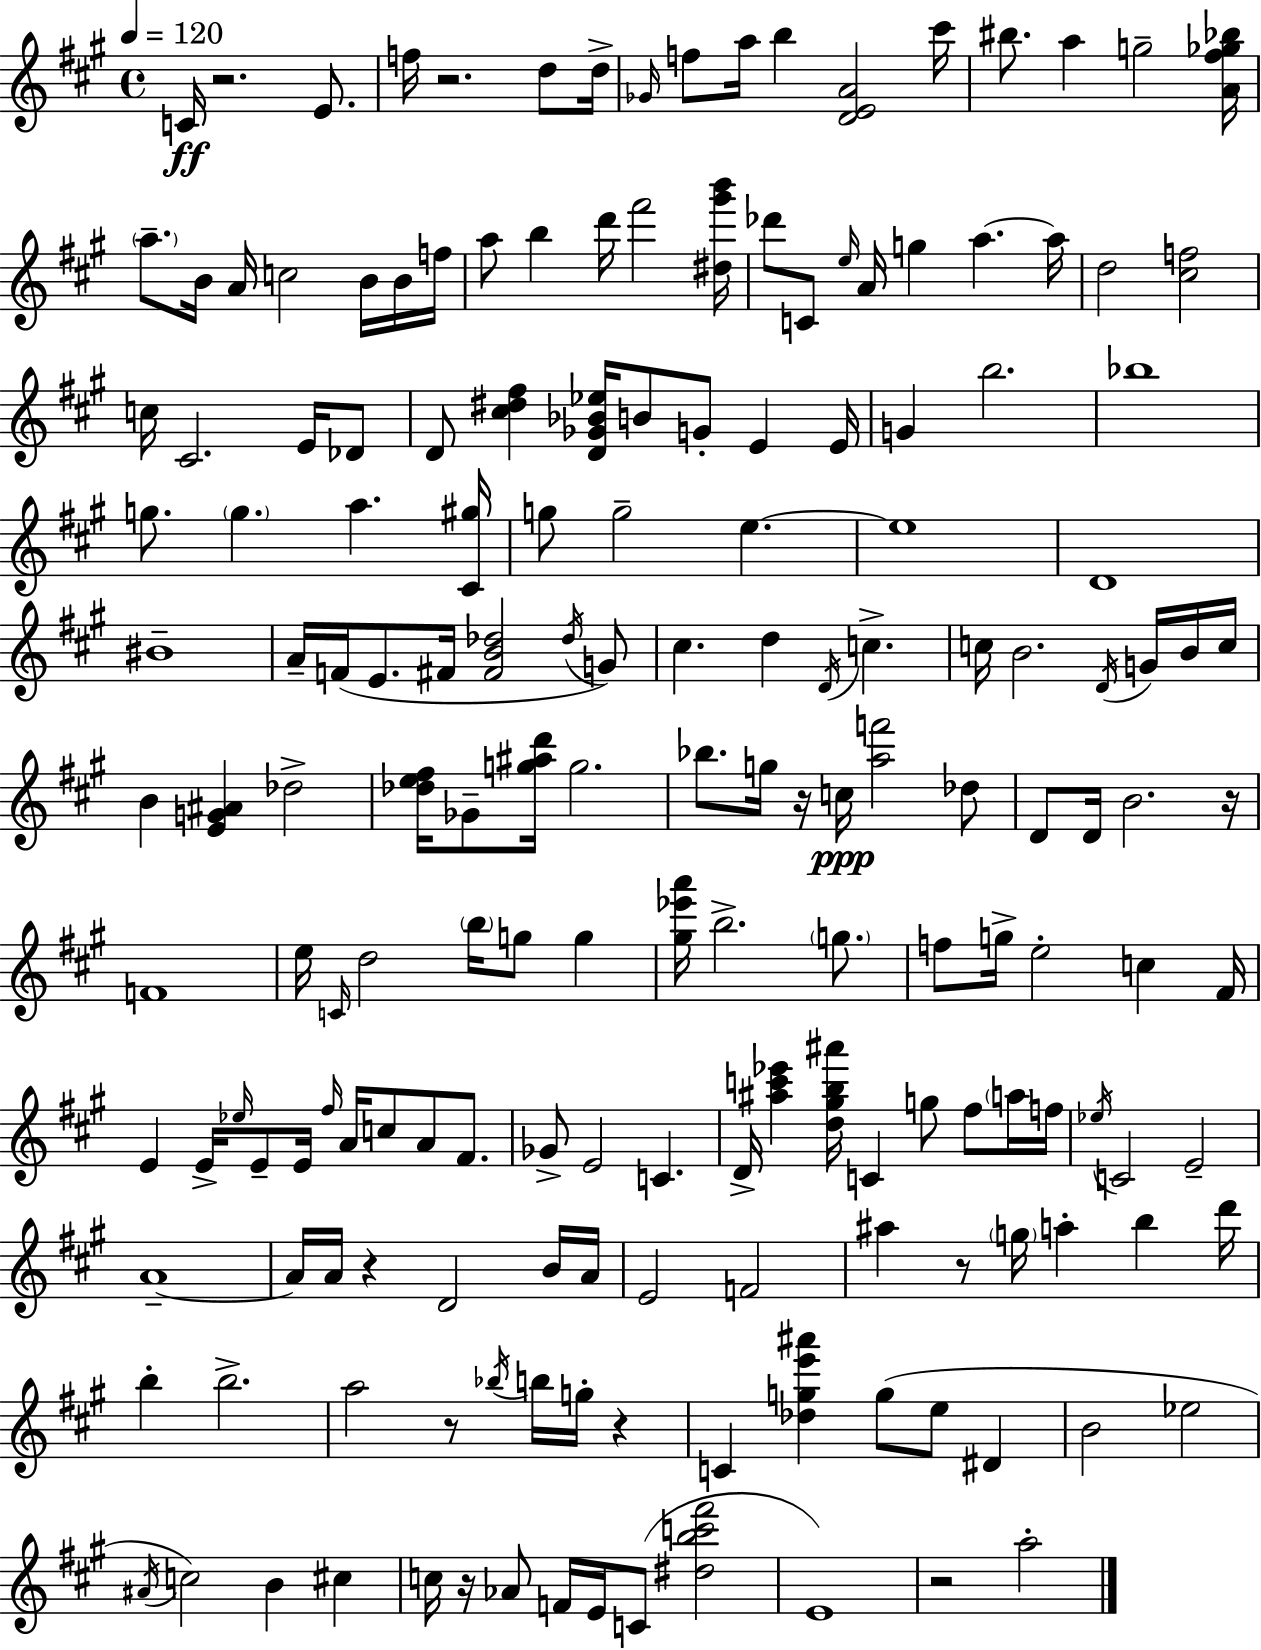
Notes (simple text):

C4/s R/h. E4/e. F5/s R/h. D5/e D5/s {Gb4/s} F5/e A5/s B5/q [D4,E4,A4]/h C#6/s B#5/e. A5/q G5/h [A4,F#5,Gb5,Bb5]/s A5/e. B4/s A4/s C5/h B4/s B4/s F5/s A5/e B5/q D6/s F#6/h [D#5,G#6,B6]/s Db6/e C4/e {E5/s} A4/s G5/q A5/q. A5/s D5/h [C#5,F5]/h C5/s C#4/h. E4/s Db4/e D4/e [C#5,D#5,F#5]/q [D4,Gb4,Bb4,Eb5]/s B4/e G4/e E4/q E4/s G4/q B5/h. Bb5/w G5/e. G5/q. A5/q. [C#4,G#5]/s G5/e G5/h E5/q. E5/w D4/w B#4/w A4/s F4/s E4/e. F#4/s [F#4,B4,Db5]/h {Db5/s} G4/e C#5/q. D5/q {D4/s} C5/q. C5/s B4/h. {D4/s} G4/s B4/s C5/s B4/q [E4,G4,A#4]/q Db5/h [Db5,E5,F#5]/s Gb4/e [G5,A#5,D6]/s G5/h. Bb5/e. G5/s R/s C5/s [A5,F6]/h Db5/e D4/e D4/s B4/h. R/s F4/w E5/s {C4/s} D5/h B5/s G5/e G5/q [G#5,Eb6,A6]/s B5/h. G5/e. F5/e G5/s E5/h C5/q F#4/s E4/q E4/s {Eb5/s} E4/e E4/s {F#5/s} A4/s C5/e A4/e F#4/e. Gb4/e E4/h C4/q. D4/s [A#5,C6,Eb6]/q [D5,G#5,B5,A#6]/s C4/q G5/e F#5/e A5/s F5/s {Eb5/s} C4/h E4/h A4/w A4/s A4/s R/q D4/h B4/s A4/s E4/h F4/h A#5/q R/e G5/s A5/q B5/q D6/s B5/q B5/h. A5/h R/e {Bb5/s} B5/s G5/s R/q C4/q [Db5,G5,E6,A#6]/q G5/e E5/e D#4/q B4/h Eb5/h {A#4/s} C5/h B4/q C#5/q C5/s R/s Ab4/e F4/s E4/s C4/e [D#5,B5,C6,F#6]/h E4/w R/h A5/h